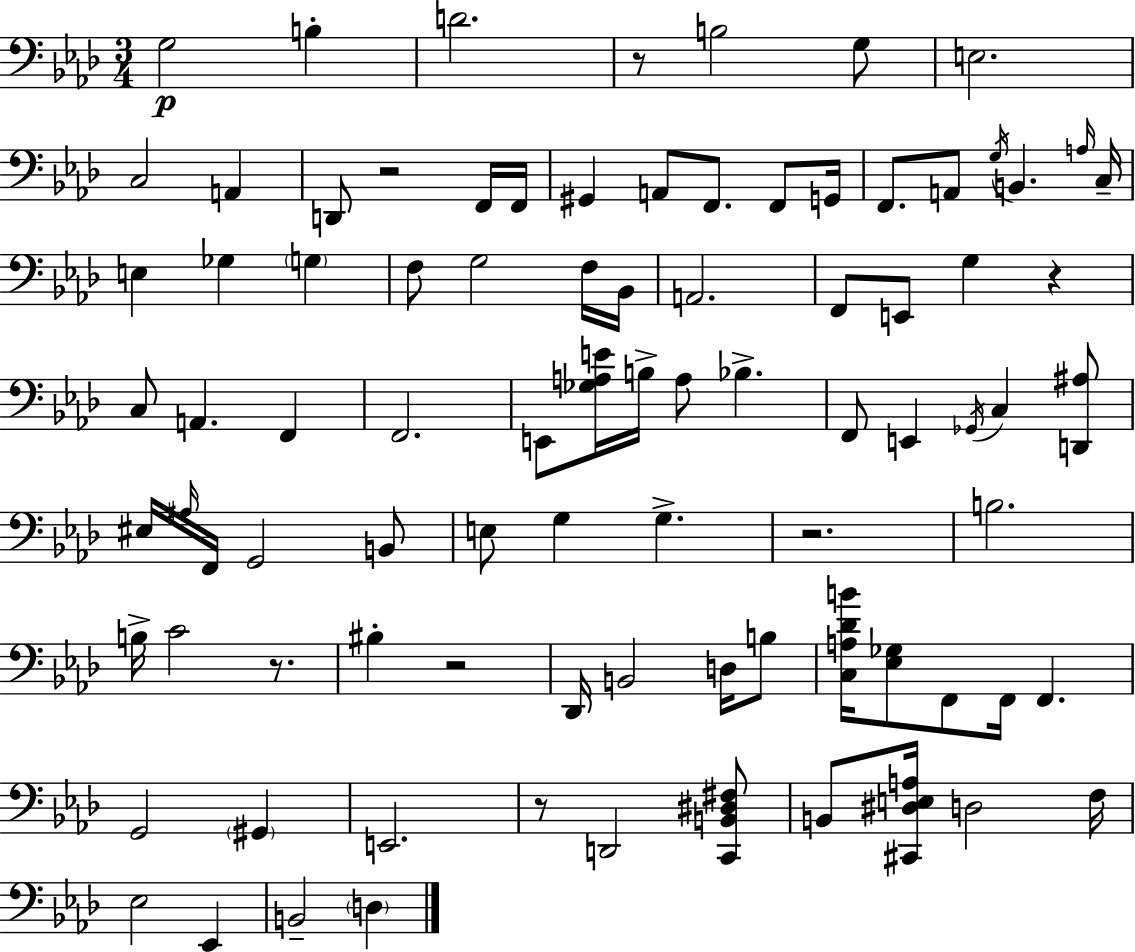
G3/h B3/q D4/h. R/e B3/h G3/e E3/h. C3/h A2/q D2/e R/h F2/s F2/s G#2/q A2/e F2/e. F2/e G2/s F2/e. A2/e {G3/s} B2/q. {A3/s} C3/s E3/q Gb3/q G3/q F3/e G3/h F3/s Bb2/s A2/h. F2/e E2/e G3/q R/q C3/e A2/q. F2/q F2/h. E2/e [Gb3,A3,E4]/s B3/s A3/e Bb3/q. F2/e E2/q {Gb2/s} C3/q [D2,A#3]/e E#3/s {A#3/s} F2/s G2/h B2/e E3/e G3/q G3/q. R/h. B3/h. B3/s C4/h R/e. B#3/q R/h Db2/s B2/h D3/s B3/e [C3,A3,Db4,B4]/s [Eb3,Gb3]/e F2/e F2/s F2/q. G2/h G#2/q E2/h. R/e D2/h [C2,B2,D#3,F#3]/e B2/e [C#2,D#3,E3,A3]/s D3/h F3/s Eb3/h Eb2/q B2/h D3/q